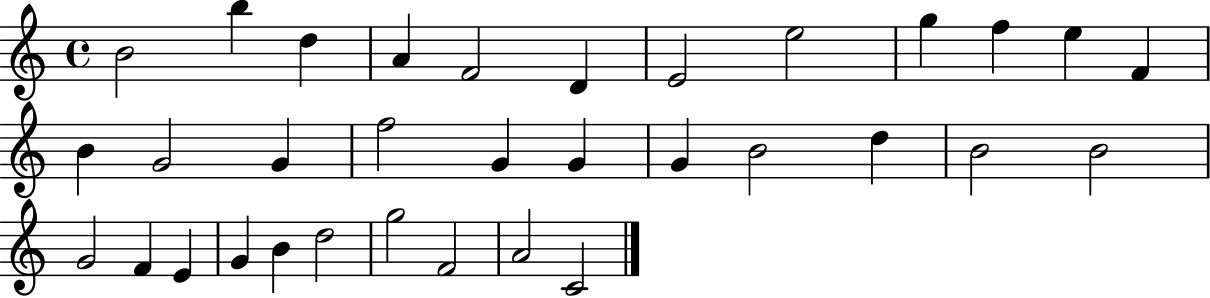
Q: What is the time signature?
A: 4/4